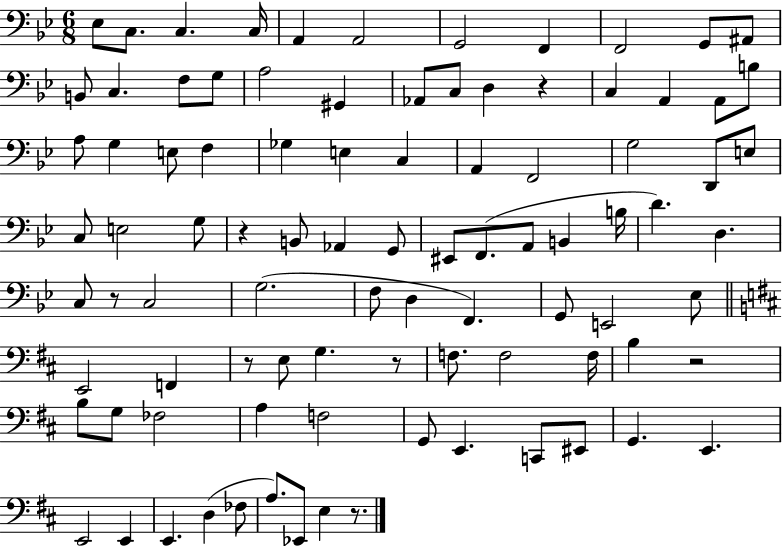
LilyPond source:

{
  \clef bass
  \numericTimeSignature
  \time 6/8
  \key bes \major
  ees8 c8. c4. c16 | a,4 a,2 | g,2 f,4 | f,2 g,8 ais,8 | \break b,8 c4. f8 g8 | a2 gis,4 | aes,8 c8 d4 r4 | c4 a,4 a,8 b8 | \break a8 g4 e8 f4 | ges4 e4 c4 | a,4 f,2 | g2 d,8 e8 | \break c8 e2 g8 | r4 b,8 aes,4 g,8 | eis,8 f,8.( a,8 b,4 b16 | d'4.) d4. | \break c8 r8 c2 | g2.( | f8 d4 f,4.) | g,8 e,2 ees8 | \break \bar "||" \break \key d \major e,2 f,4 | r8 e8 g4. r8 | f8. f2 f16 | b4 r2 | \break b8 g8 fes2 | a4 f2 | g,8 e,4. c,8 eis,8 | g,4. e,4. | \break e,2 e,4 | e,4. d4( fes8 | a8.) ees,8 e4 r8. | \bar "|."
}